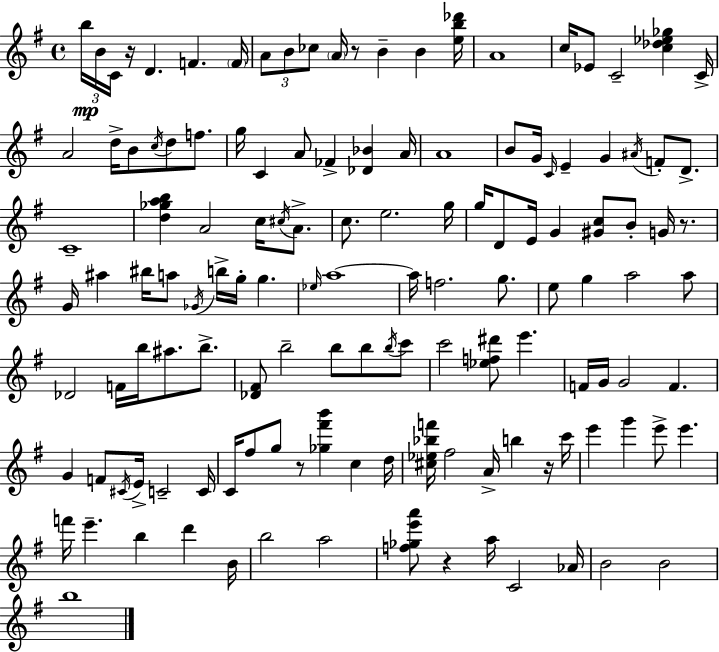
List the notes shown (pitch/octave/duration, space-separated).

3(B5/s B4/s C4/s) R/s D4/q. F4/q. F4/s 3(A4/e B4/e Cb5/e) A4/s R/e B4/q B4/q [E5,B5,Db6]/s A4/w C5/s Eb4/e C4/h [C5,Db5,Eb5,Gb5]/q C4/s A4/h D5/s B4/e {C5/s} D5/e F5/e. G5/s C4/q A4/e Fb4/q [Db4,Bb4]/q A4/s A4/w B4/e G4/s {C4/s} E4/q G4/q {A#4/s} F4/e D4/e. C4/w [D5,Gb5,A5,B5]/q A4/h C5/s {C#5/s} A4/e. C5/e. E5/h. G5/s G5/s D4/e E4/s G4/q [G#4,C5]/e B4/e G4/s R/e. G4/s A#5/q B#5/s A5/e {Gb4/s} B5/s G5/s G5/q. {Eb5/s} A5/w A5/s F5/h. G5/e. E5/e G5/q A5/h A5/e Db4/h F4/s B5/s A#5/e. B5/e. [Db4,F#4]/e B5/h B5/e B5/e {B5/s} C6/e C6/h [Eb5,F5,D#6]/e E6/q. F4/s G4/s G4/h F4/q. G4/q F4/e {C#4/s} E4/s C4/h C4/s C4/s F#5/e G5/e R/e [Gb5,F#6,B6]/q C5/q D5/s [C#5,Eb5,Bb5,F6]/s F#5/h A4/s B5/q R/s C6/s E6/q G6/q E6/e E6/q. F6/s E6/q. B5/q D6/q B4/s B5/h A5/h [F5,Gb5,E6,A6]/e R/q A5/s C4/h Ab4/s B4/h B4/h B5/w